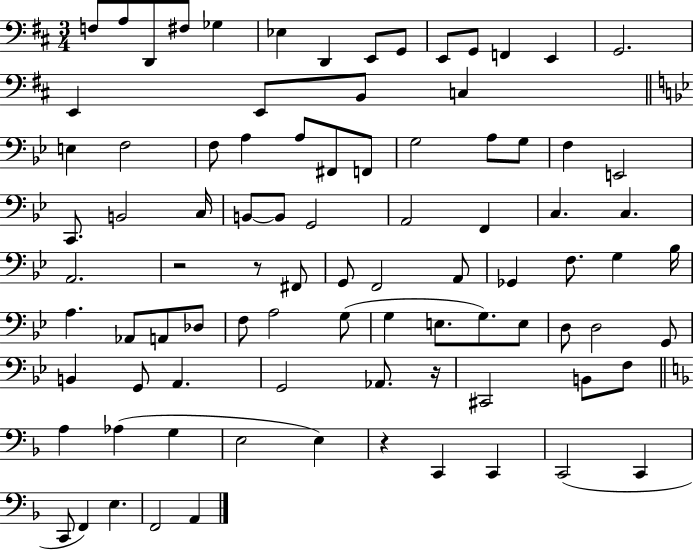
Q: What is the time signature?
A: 3/4